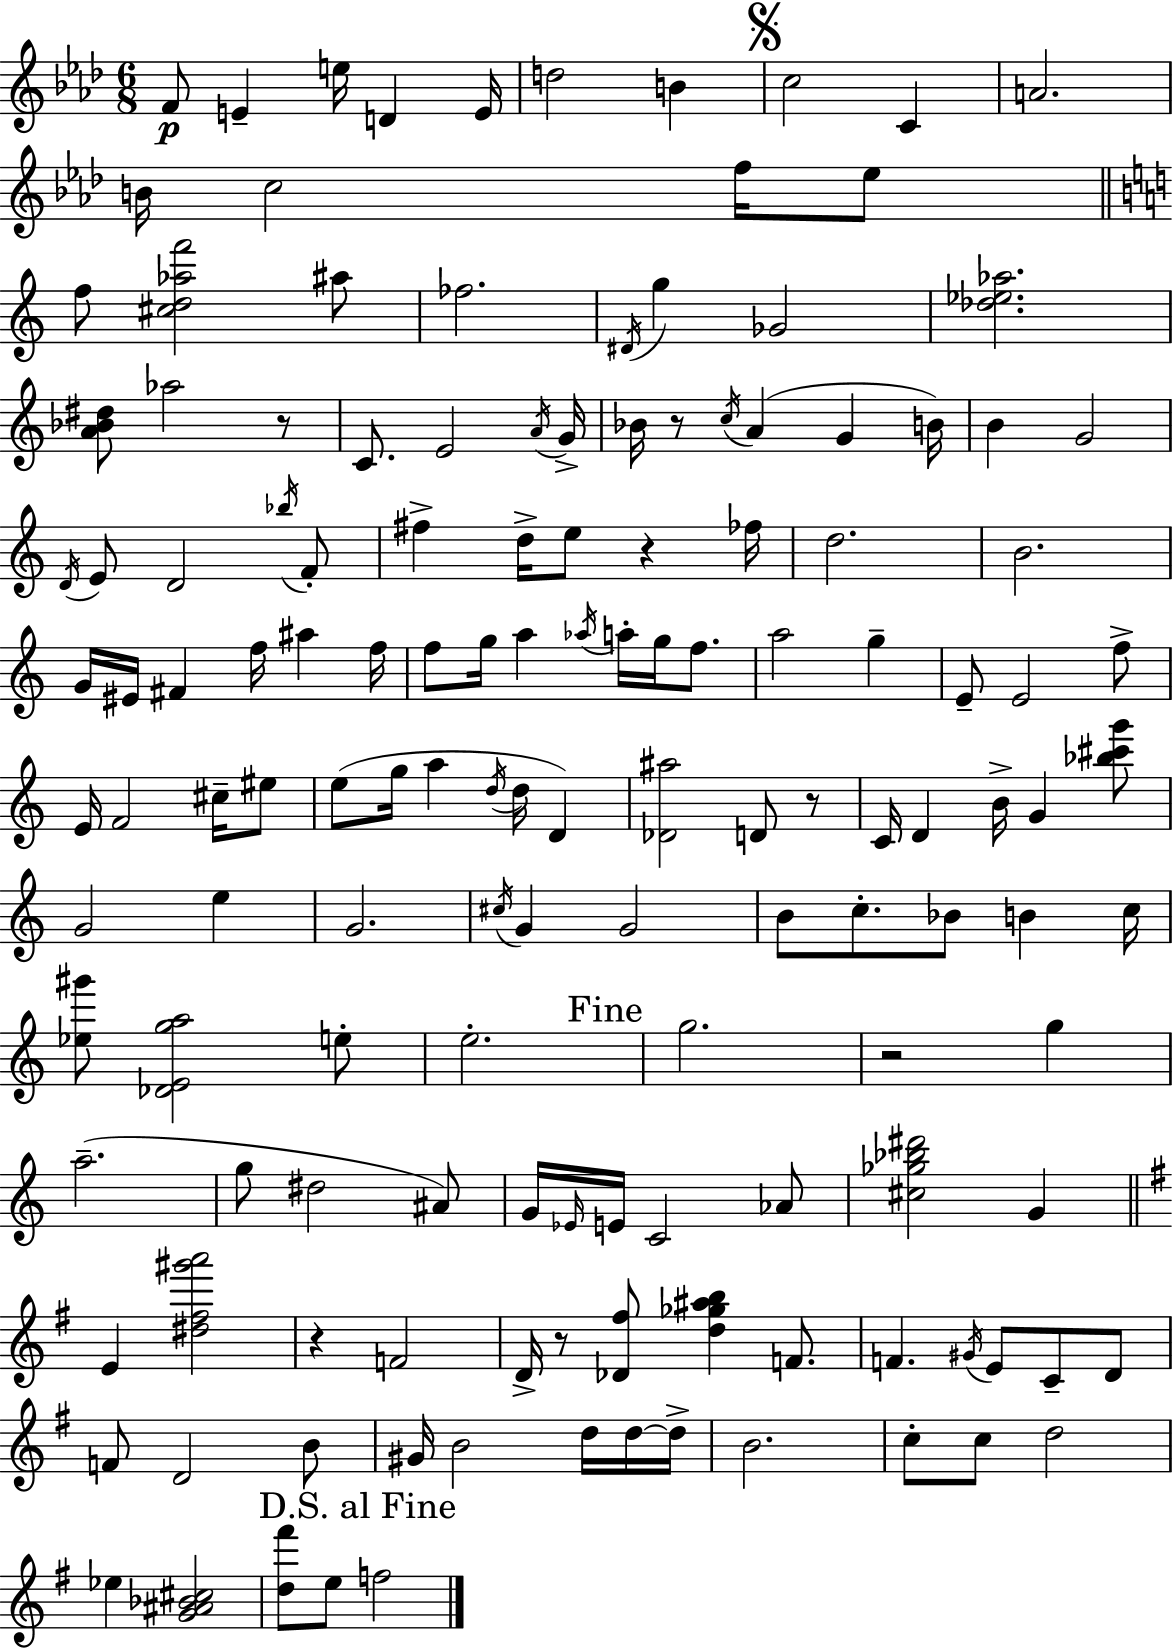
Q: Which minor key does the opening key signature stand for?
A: F minor